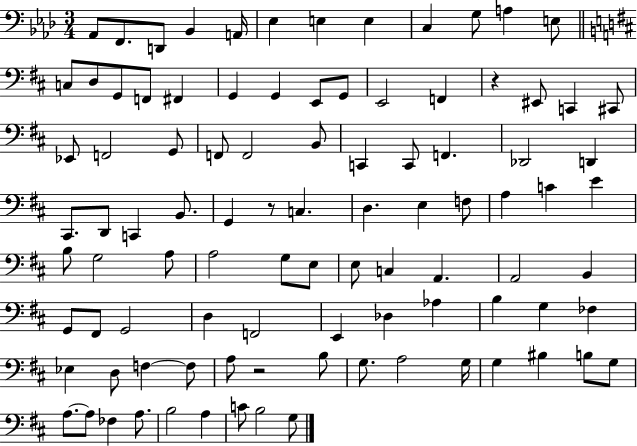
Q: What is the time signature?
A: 3/4